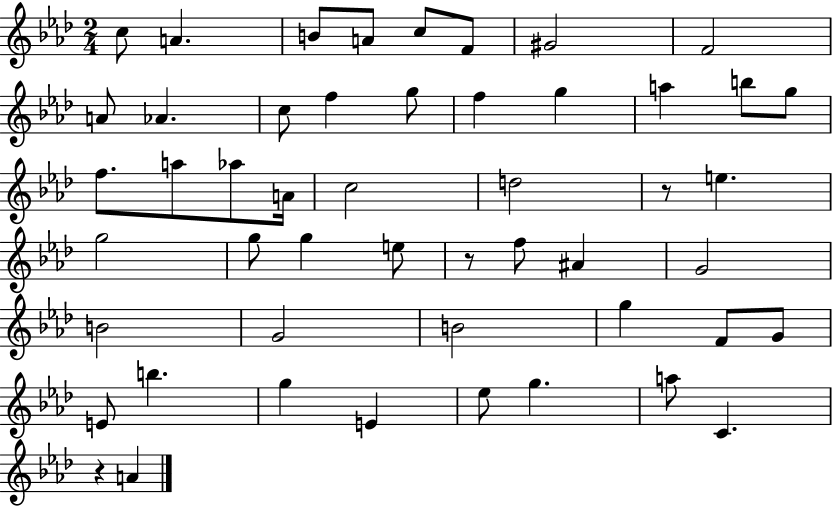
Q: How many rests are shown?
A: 3